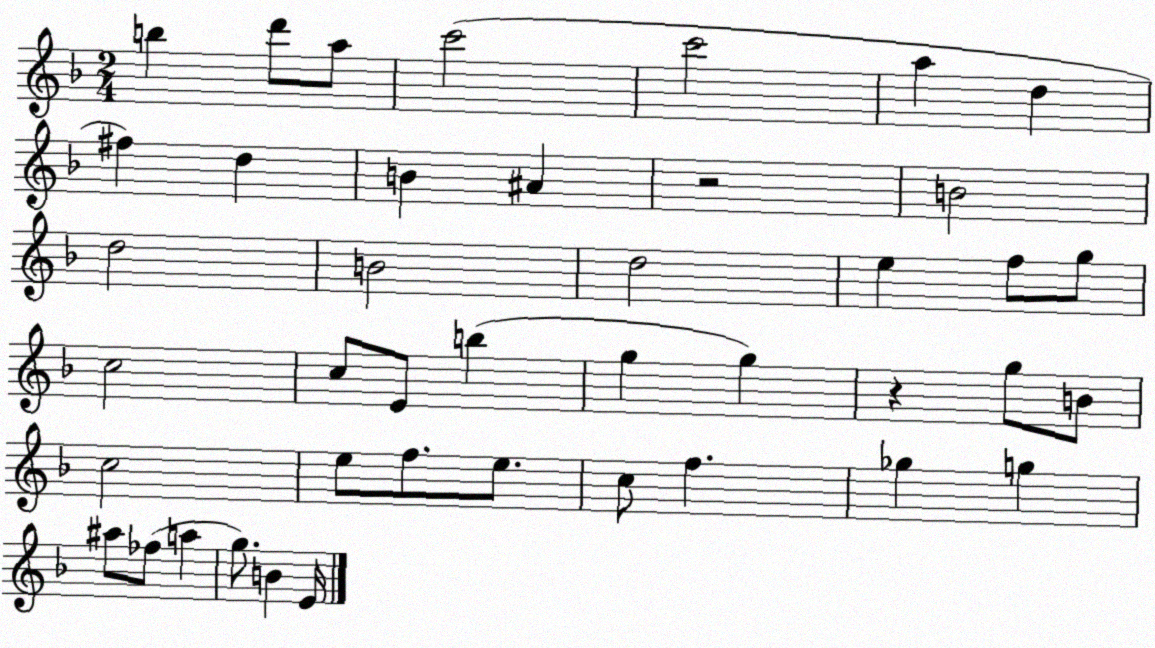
X:1
T:
M:2/4
L:1/8
K:F
=b2 d' a | (c'4 | c'4 | a2 d2 |
^f2) d2 | =B2 ^A2 | z4 | =B4 |
d4 | =B4 | d4 | e2 f g |
c4 | c E (=b2 | g2 g2) | z2 g =B |
c4 | e f3/2 e3/2 | c f3 | _g2 =g2 |
^a (_f =a2 | g3/2) =B2 E/2 |]